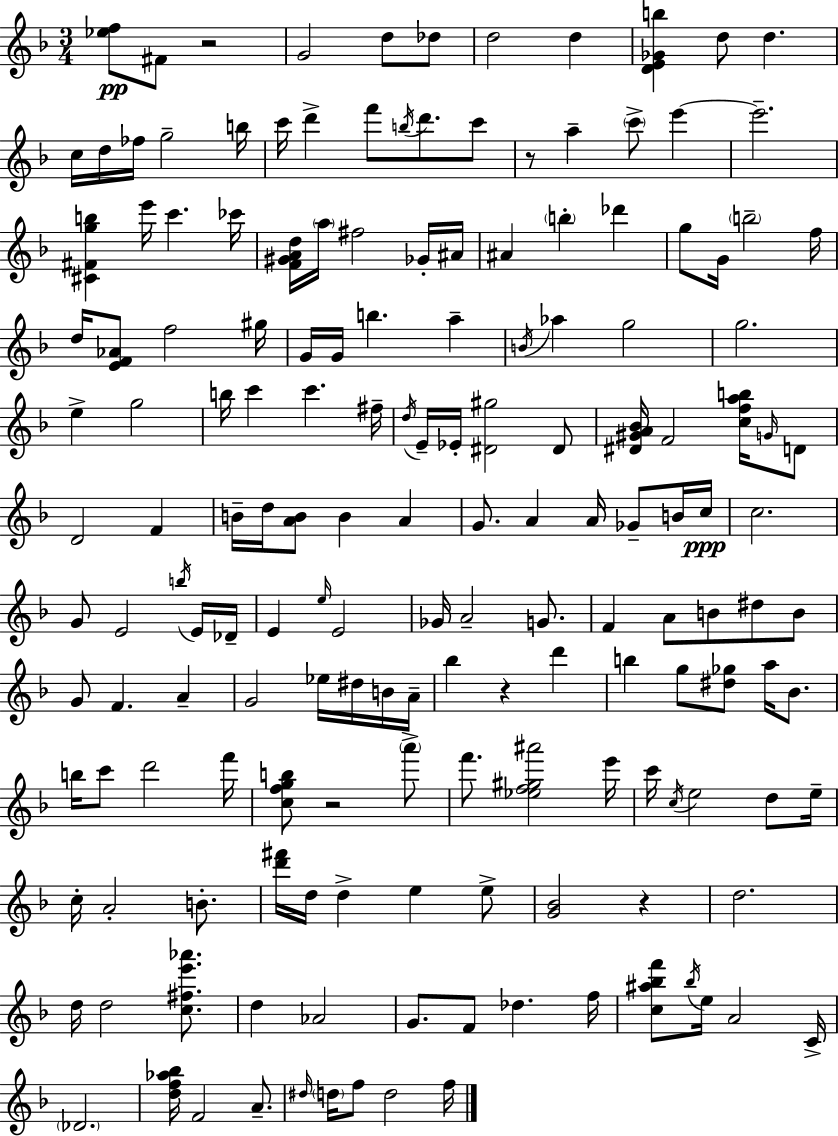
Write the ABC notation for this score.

X:1
T:
M:3/4
L:1/8
K:Dm
!pp![_ef] ^F z4 | G4 d _d | d4 d2 | [DE_G=b]2 d d3 |
c/2 d/2 _f/2 !tenuto!g4 =b/2 | c'/2 !accent!d'2 f' {/=b/2} d'3/2 c' | z !tenuto!a2 !accent!c' e'2- | !tenuto!e'6 |
[^C^Fg=b]2 e'/2 =c'3 _c'/2 | [F^GAd]/2 a/2 ^f4 ._G/2 ^A/2 | ^A2 .=b2 _d'2 | g G/2 !tenuto!=b4 f/2 |
d/2 [EF_A] f4 ^g/2 | G/2 G/2 =b3 !tenuto!a2 | {/=B/2} _a2 g4 | g6 |
!accent!e2 g4 | =b/2 c'2 c'3 !tenuto!^f/2 | {/d/2} !tenuto!E/2 ._E/2 [^D^g]4 ^D | [^D^GAB]/2 F4 [cfa=b]/2 {=G/2} =D |
D4 F2 | !tenuto!=B/2 d/2 [A=B] =B2 A2 | G3/2 A2 A/2 !tenuto!_G =B/2 !ppp!c/2 | c6 |
G E4 {/=b/2} E/2 !tenuto!_D/2 | E2 {e/2} E4 | _G/2 !tenuto!A4 =G3/2 | F2 A =B ^d =B |
G F3 !tenuto!A2 | G4 _e/2 ^d/2 =B/2 !tenuto!A/2 | b2 z2 d'2 | =b2 g [^d_g] a/2 _B3/2 |
=b/2 c' d'4 f'/2 | [cfg=b] z4 !accent!a' | f'3/2 [_ef^g^a']4 =e'/2 | c'/2 {/c/2} e4 d !tenuto!e/2 |
.c/2 .A4 .=B3/2 | [d'^f']/2 d/2 !accent!d2 e2 !accent!e | [GB]4 z2 | d6 |
d/2 d4 [c^fe'_a']3/2 | d2 _A4 | G3/2 F _d3 f/2 | [c^abf'] {/b/2} e/2 =A4 !accent!C/2 |
_D6 | [df_ab]/2 F4 !tenuto!=A3/2 | {^d/2} =d/2 f =d4 f/2 |]